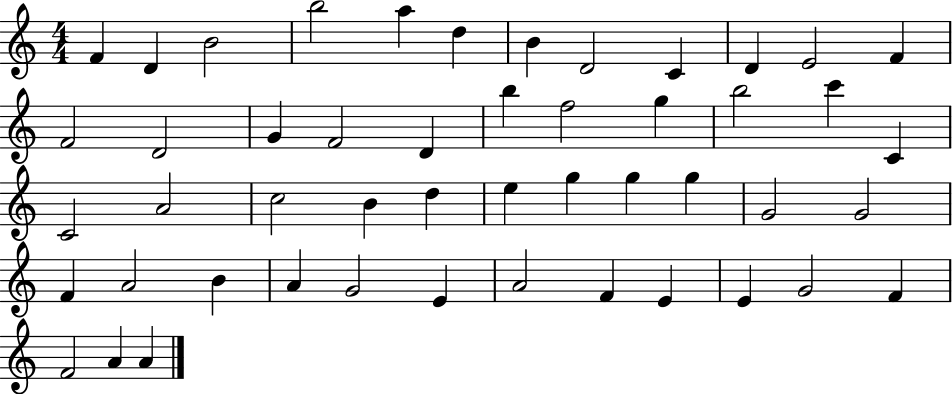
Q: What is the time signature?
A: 4/4